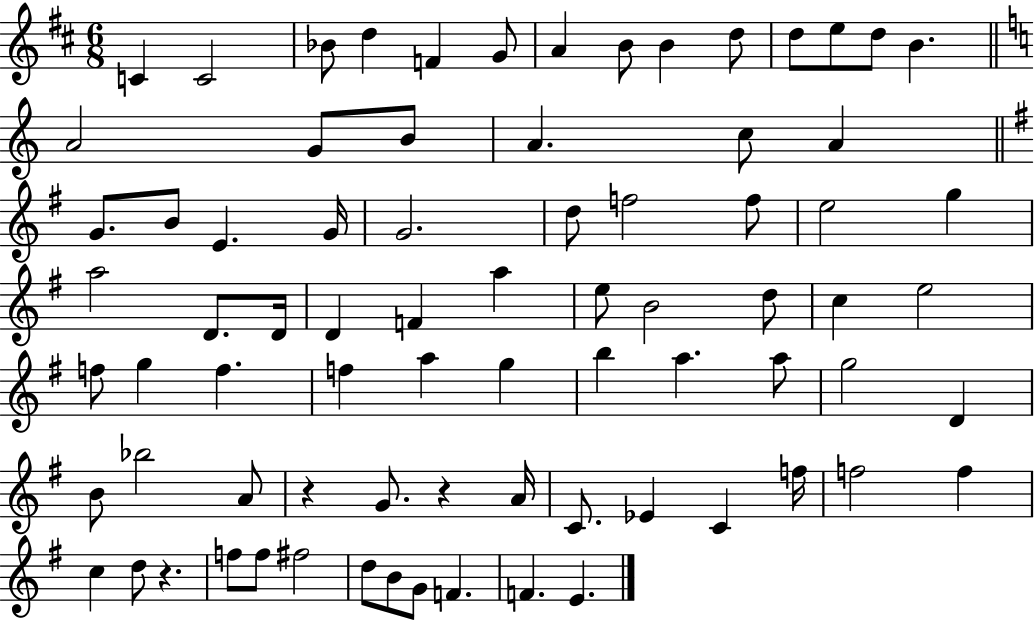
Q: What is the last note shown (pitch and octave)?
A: E4